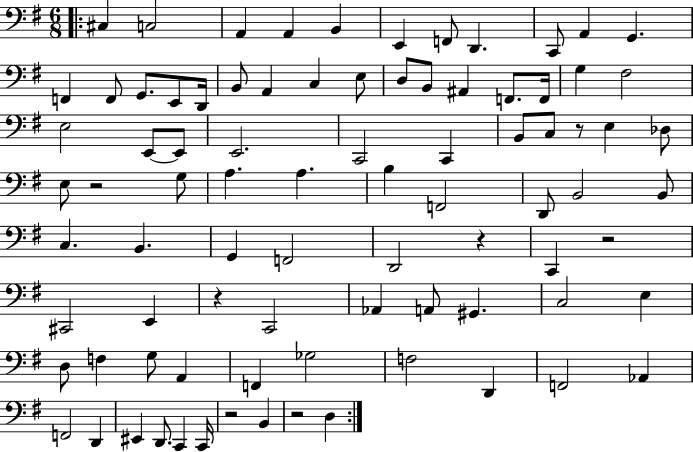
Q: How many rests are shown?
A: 7